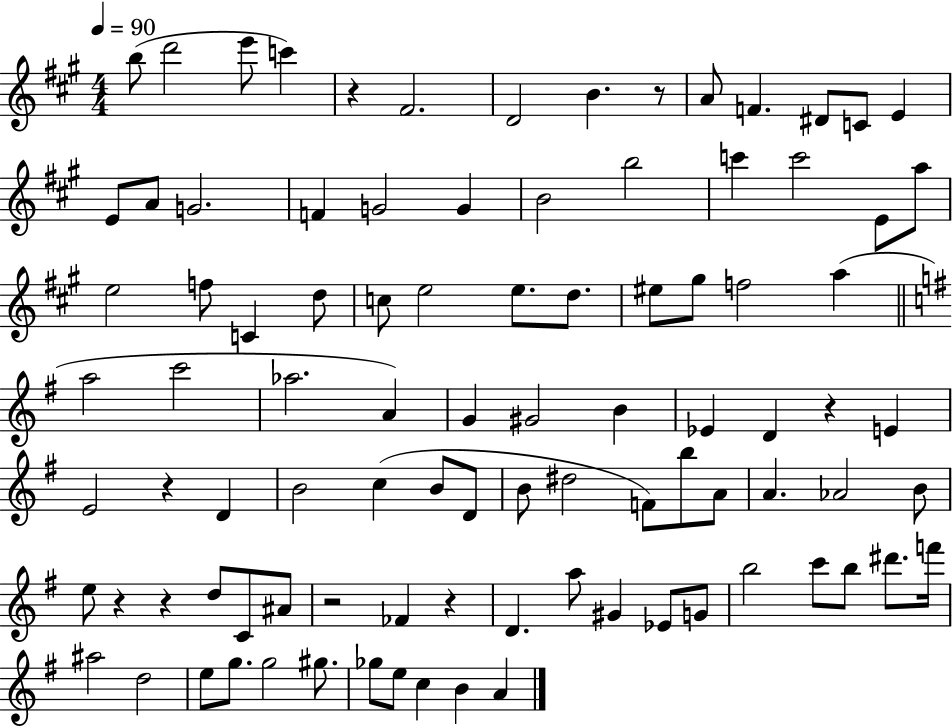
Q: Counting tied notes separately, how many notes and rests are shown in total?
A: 94